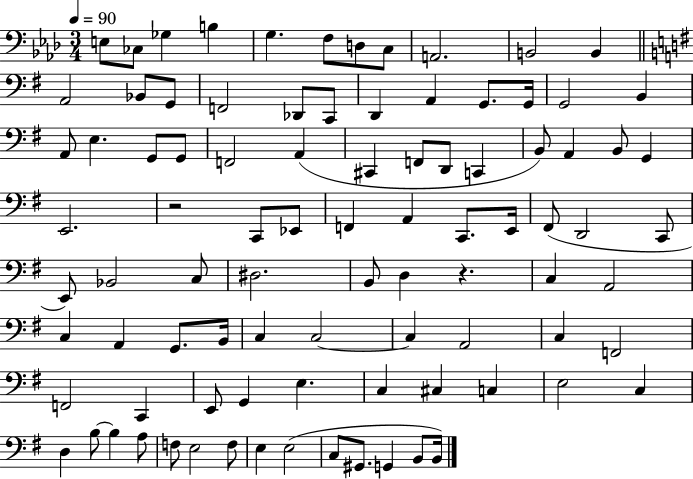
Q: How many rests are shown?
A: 2